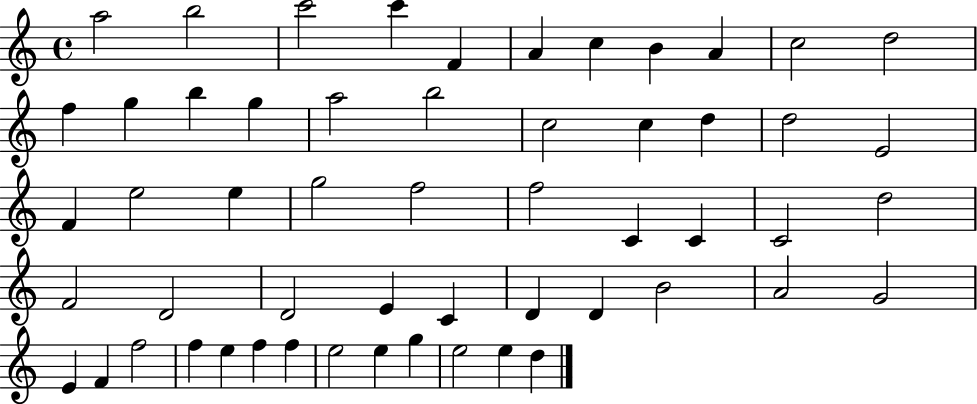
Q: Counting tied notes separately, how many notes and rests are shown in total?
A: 55